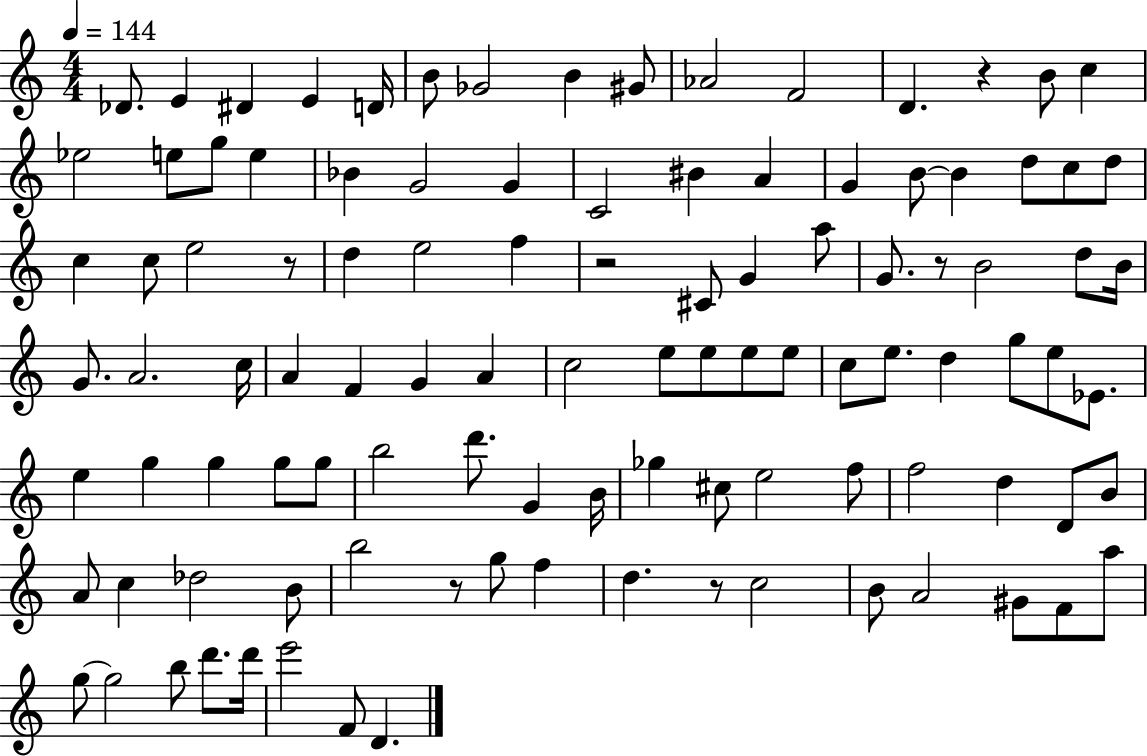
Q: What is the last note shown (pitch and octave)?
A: D4